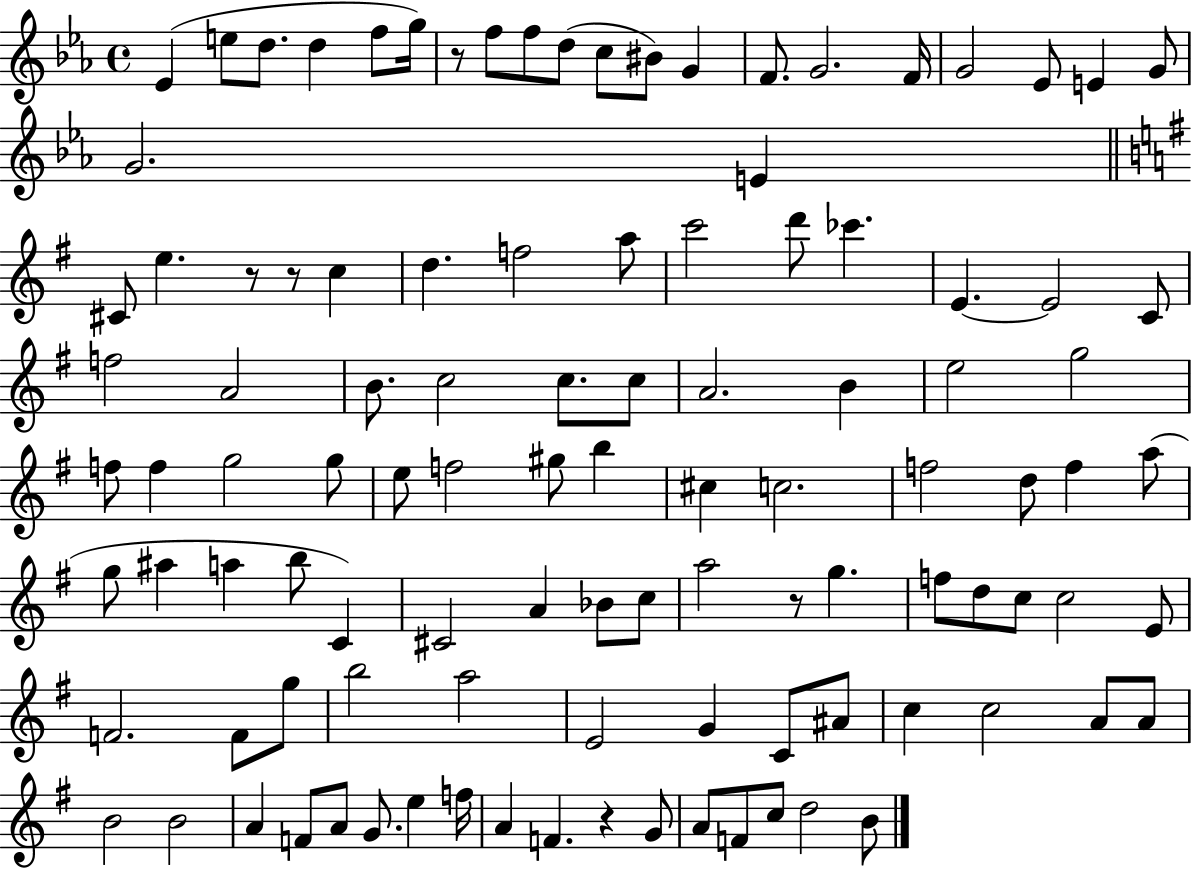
X:1
T:
M:C
L:1/8
K:Eb
(E2 =e d3/2 d2 f g/2) | z f f (d c ^B) G2 | F3/2 G6 F/2 | G4 E =E2 G |
G6 =E2 ||
K:G
^C e3 z z =c2 | d3 =f4 a | c'4 d' _c'3 | E3- E4 C |
=f4 A4 | B3/2 c4 c3/2 c | A6 B2 | e4 g4 |
=f =f2 g4 g | e =f4 ^g b2 | ^c2 =c6 | =f4 d =f2 (a |
g ^a2 =a2 b C2) | ^C4 A2 _B =c | a4 z g3 | =f d c c4 E |
=F6 =F g | b4 a4 | E4 G2 C ^A | c2 c4 A A |
B4 B4 | A2 =F A G3/2 e2 =f/2 | A2 =F3 z2 G | A =F c d4 B |]